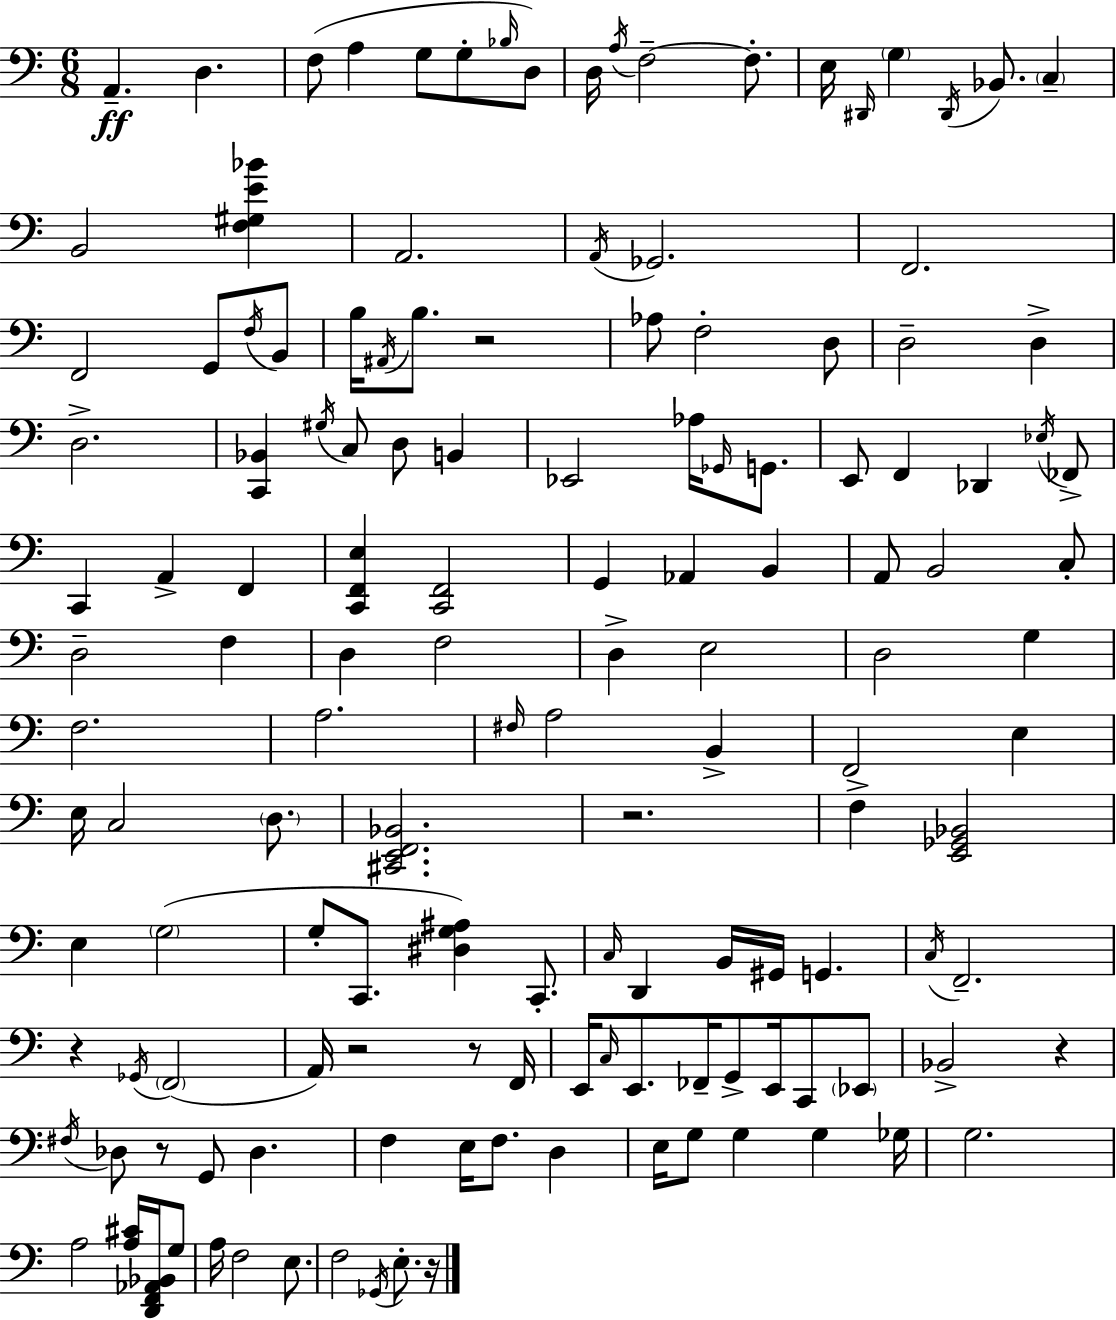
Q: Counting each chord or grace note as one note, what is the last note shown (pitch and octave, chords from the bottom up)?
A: E3